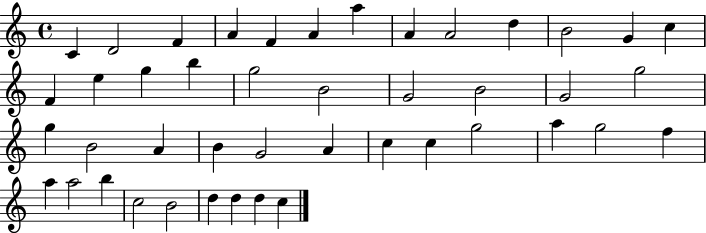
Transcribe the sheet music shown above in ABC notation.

X:1
T:
M:C
L:1/8
K:C
C2 D4 F2 | A2 F2 A2 a2 | A2 A4 d2 | B4 G2 c2 |
F2 e2 g2 b2 | g4 B4 | G4 B4 | G4 g4 |
g2 B4 A2 | B2 G4 A2 | c2 c2 g4 | a2 g4 f2 |
a2 a4 b2 | c4 B4 | d2 d2 d2 c2 |]